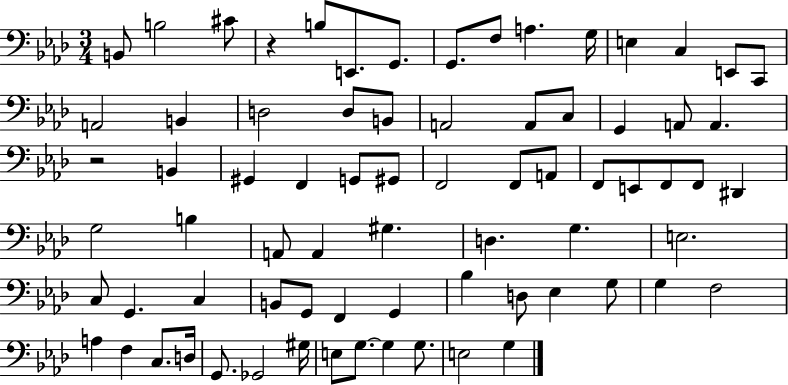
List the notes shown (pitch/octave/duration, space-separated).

B2/e B3/h C#4/e R/q B3/e E2/e. G2/e. G2/e. F3/e A3/q. G3/s E3/q C3/q E2/e C2/e A2/h B2/q D3/h D3/e B2/e A2/h A2/e C3/e G2/q A2/e A2/q. R/h B2/q G#2/q F2/q G2/e G#2/e F2/h F2/e A2/e F2/e E2/e F2/e F2/e D#2/q G3/h B3/q A2/e A2/q G#3/q. D3/q. G3/q. E3/h. C3/e G2/q. C3/q B2/e G2/e F2/q G2/q Bb3/q D3/e Eb3/q G3/e G3/q F3/h A3/q F3/q C3/e. D3/s G2/e. Gb2/h G#3/s E3/e G3/e. G3/q G3/e. E3/h G3/q